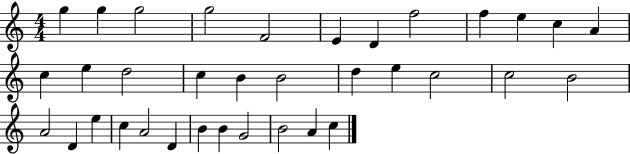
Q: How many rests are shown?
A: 0